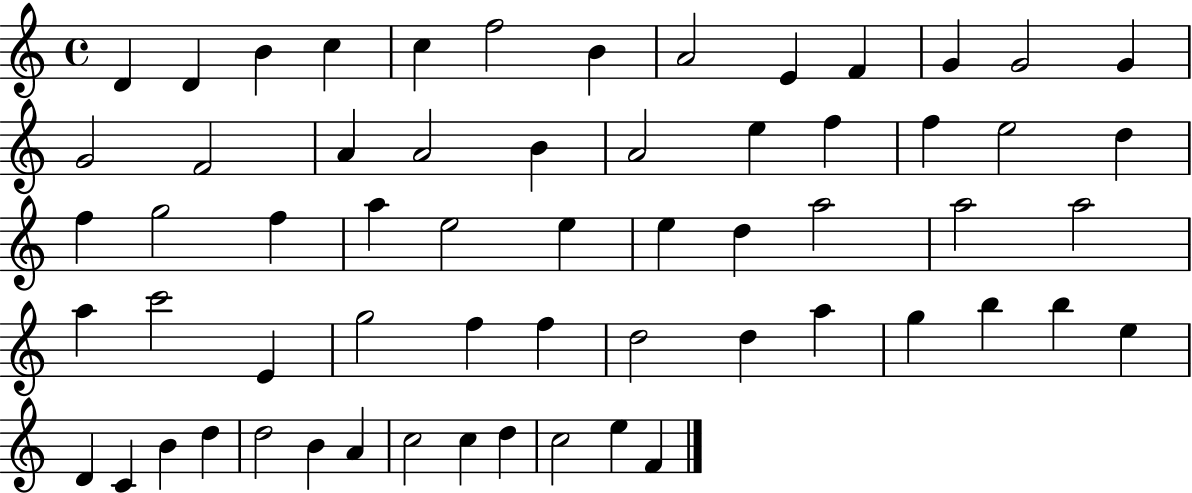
{
  \clef treble
  \time 4/4
  \defaultTimeSignature
  \key c \major
  d'4 d'4 b'4 c''4 | c''4 f''2 b'4 | a'2 e'4 f'4 | g'4 g'2 g'4 | \break g'2 f'2 | a'4 a'2 b'4 | a'2 e''4 f''4 | f''4 e''2 d''4 | \break f''4 g''2 f''4 | a''4 e''2 e''4 | e''4 d''4 a''2 | a''2 a''2 | \break a''4 c'''2 e'4 | g''2 f''4 f''4 | d''2 d''4 a''4 | g''4 b''4 b''4 e''4 | \break d'4 c'4 b'4 d''4 | d''2 b'4 a'4 | c''2 c''4 d''4 | c''2 e''4 f'4 | \break \bar "|."
}